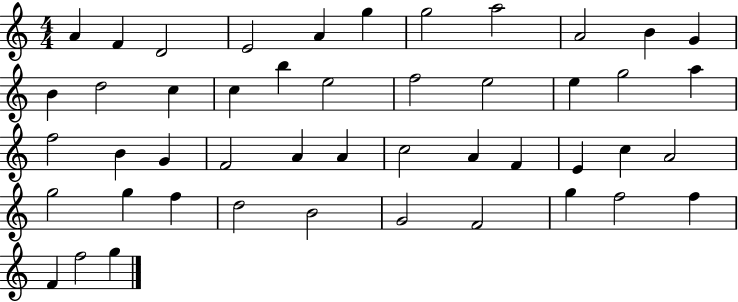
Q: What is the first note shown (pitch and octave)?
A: A4